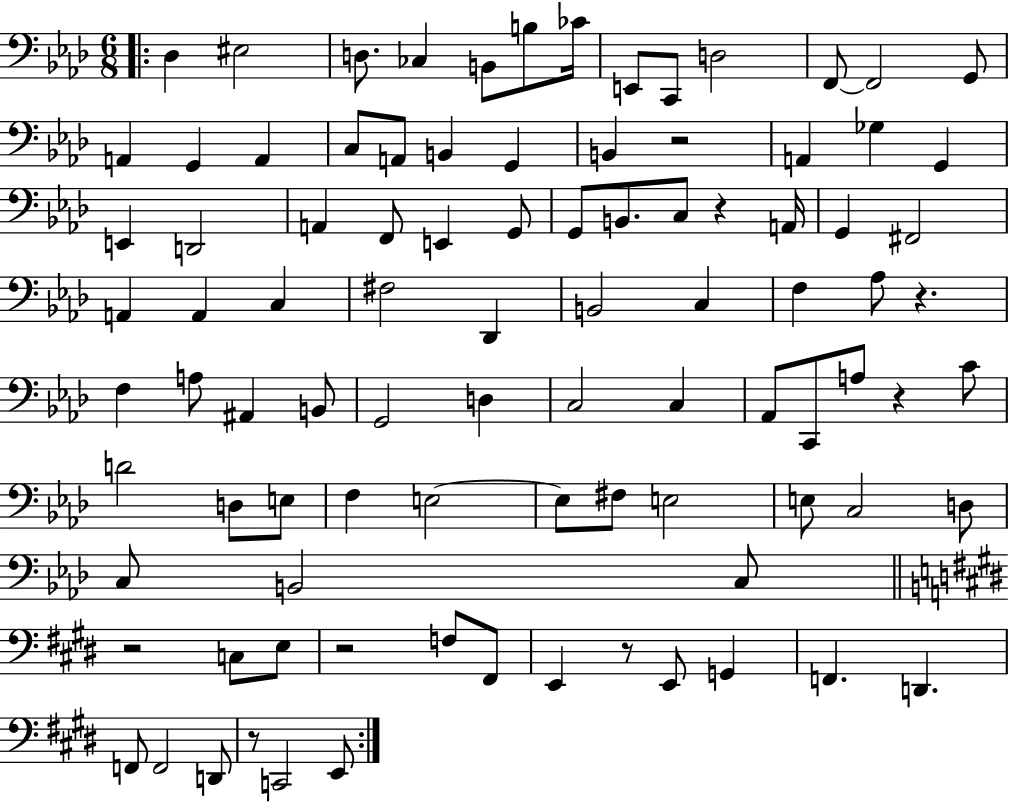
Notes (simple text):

Db3/q E#3/h D3/e. Cb3/q B2/e B3/e Cb4/s E2/e C2/e D3/h F2/e F2/h G2/e A2/q G2/q A2/q C3/e A2/e B2/q G2/q B2/q R/h A2/q Gb3/q G2/q E2/q D2/h A2/q F2/e E2/q G2/e G2/e B2/e. C3/e R/q A2/s G2/q F#2/h A2/q A2/q C3/q F#3/h Db2/q B2/h C3/q F3/q Ab3/e R/q. F3/q A3/e A#2/q B2/e G2/h D3/q C3/h C3/q Ab2/e C2/e A3/e R/q C4/e D4/h D3/e E3/e F3/q E3/h E3/e F#3/e E3/h E3/e C3/h D3/e C3/e B2/h C3/e R/h C3/e E3/e R/h F3/e F#2/e E2/q R/e E2/e G2/q F2/q. D2/q. F2/e F2/h D2/e R/e C2/h E2/e